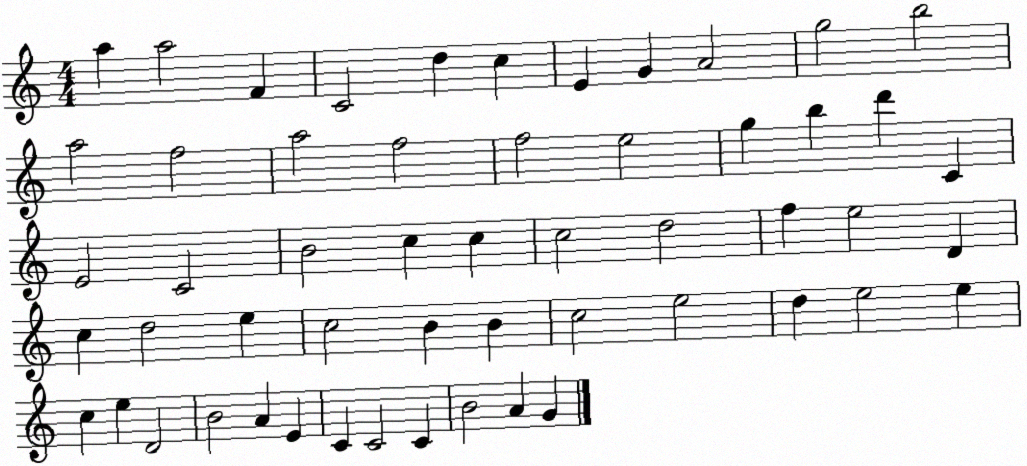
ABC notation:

X:1
T:
M:4/4
L:1/8
K:C
a2 a4 F2 | C4 d2 c2 | E2 G2 A4 | g4 b4 |
a4 f4 | a4 f4 | f4 e4 | g2 b2 d'2 C2 |
E4 C4 | B4 c2 c2 | c4 d4 | f2 e4 D2 |
c2 d4 e2 | c4 B2 B2 | c4 e4 | d2 e4 e2 |
c2 e2 D4 | B4 A2 E2 | C2 C4 C2 | B4 A2 G2 |]